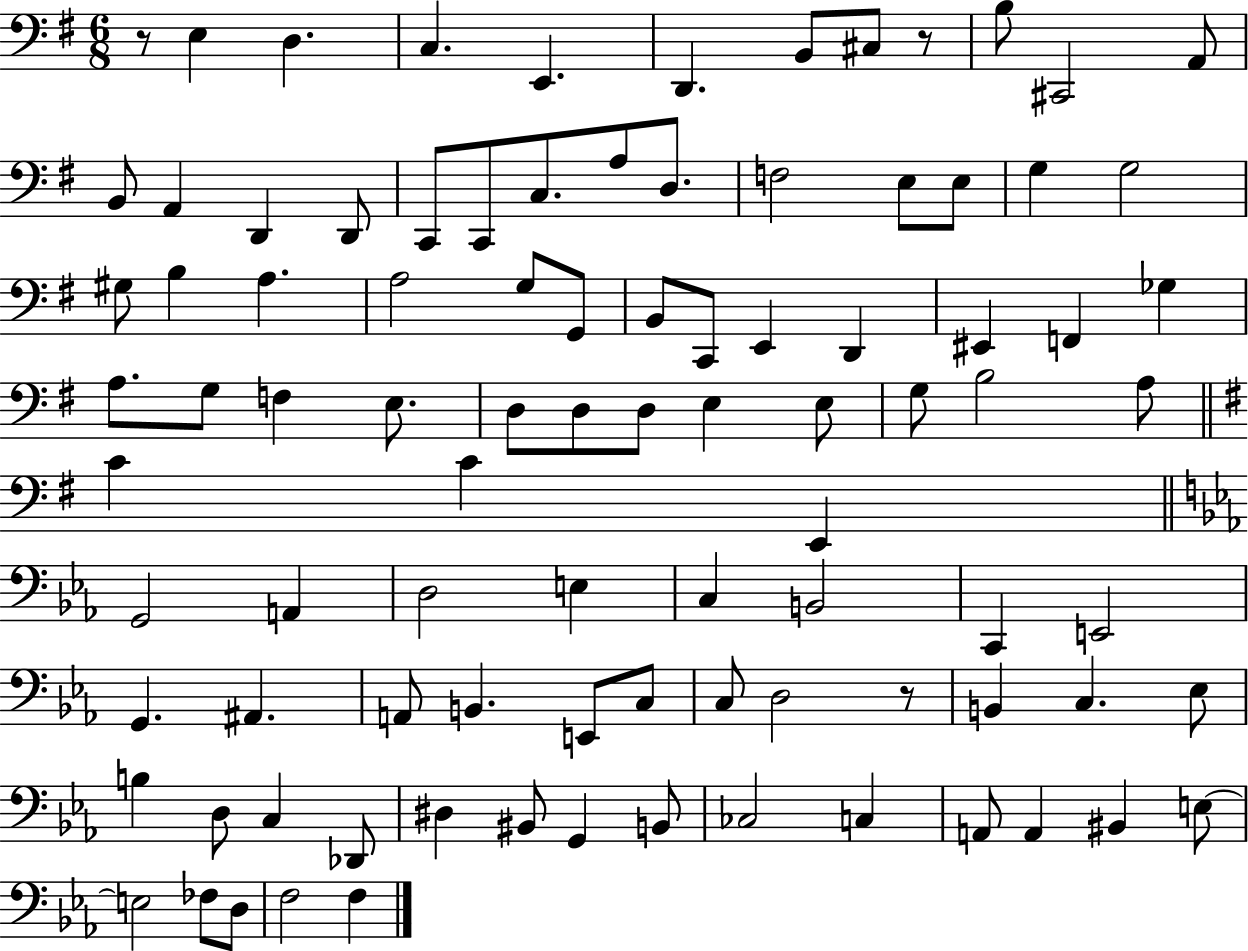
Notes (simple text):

R/e E3/q D3/q. C3/q. E2/q. D2/q. B2/e C#3/e R/e B3/e C#2/h A2/e B2/e A2/q D2/q D2/e C2/e C2/e C3/e. A3/e D3/e. F3/h E3/e E3/e G3/q G3/h G#3/e B3/q A3/q. A3/h G3/e G2/e B2/e C2/e E2/q D2/q E#2/q F2/q Gb3/q A3/e. G3/e F3/q E3/e. D3/e D3/e D3/e E3/q E3/e G3/e B3/h A3/e C4/q C4/q E2/q G2/h A2/q D3/h E3/q C3/q B2/h C2/q E2/h G2/q. A#2/q. A2/e B2/q. E2/e C3/e C3/e D3/h R/e B2/q C3/q. Eb3/e B3/q D3/e C3/q Db2/e D#3/q B#2/e G2/q B2/e Cb3/h C3/q A2/e A2/q B#2/q E3/e E3/h Fb3/e D3/e F3/h F3/q